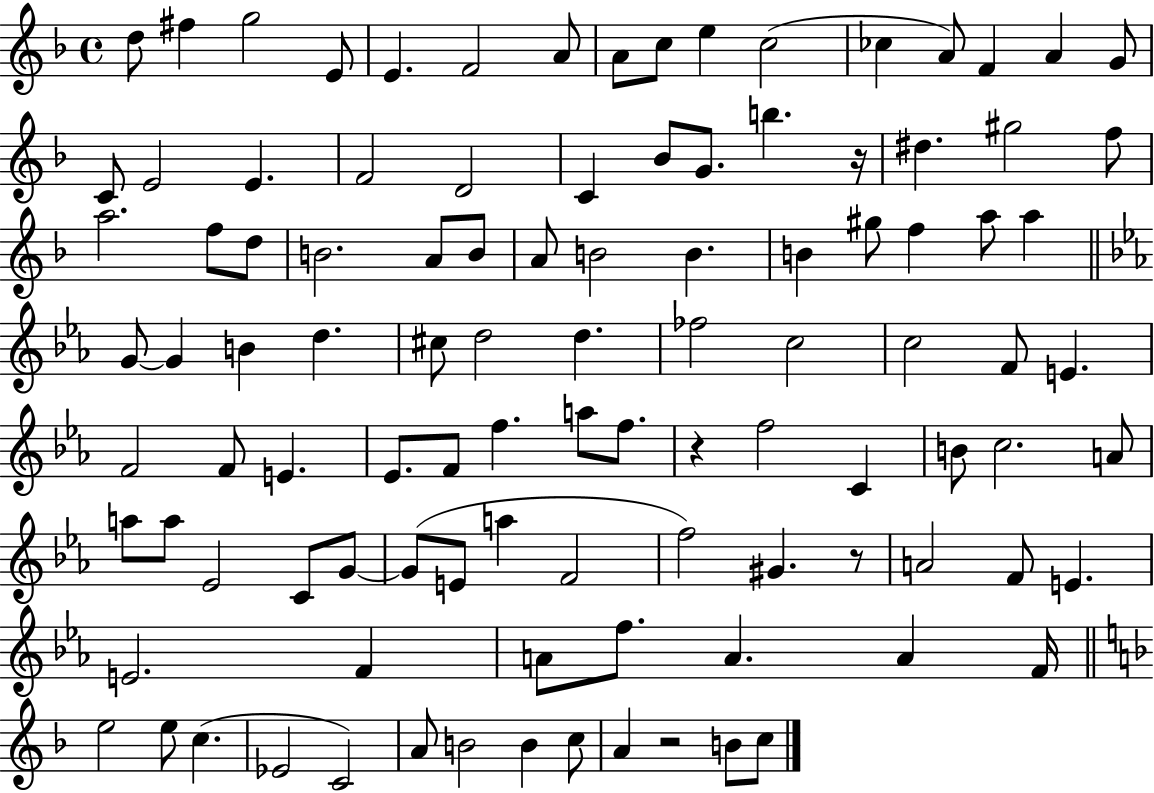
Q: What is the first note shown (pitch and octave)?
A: D5